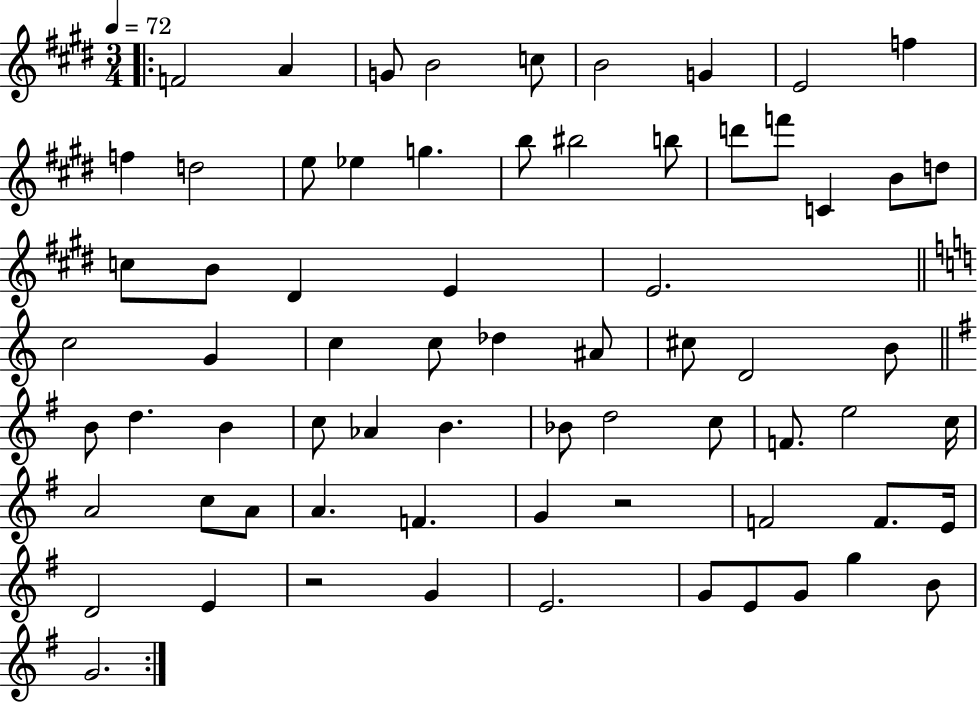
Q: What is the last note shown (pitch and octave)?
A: G4